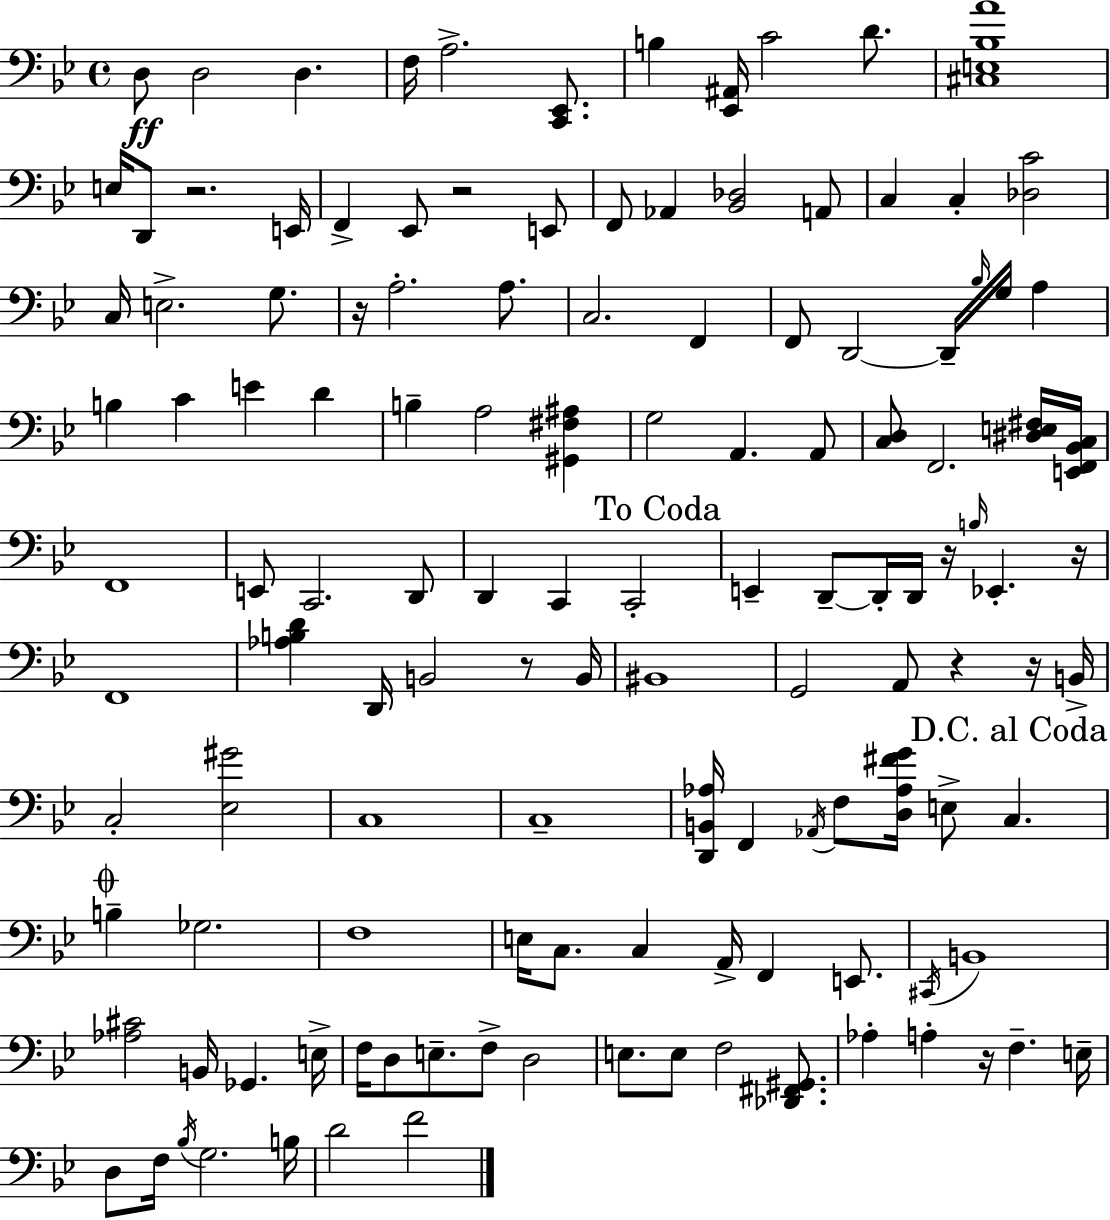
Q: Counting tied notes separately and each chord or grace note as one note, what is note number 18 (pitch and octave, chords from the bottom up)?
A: F2